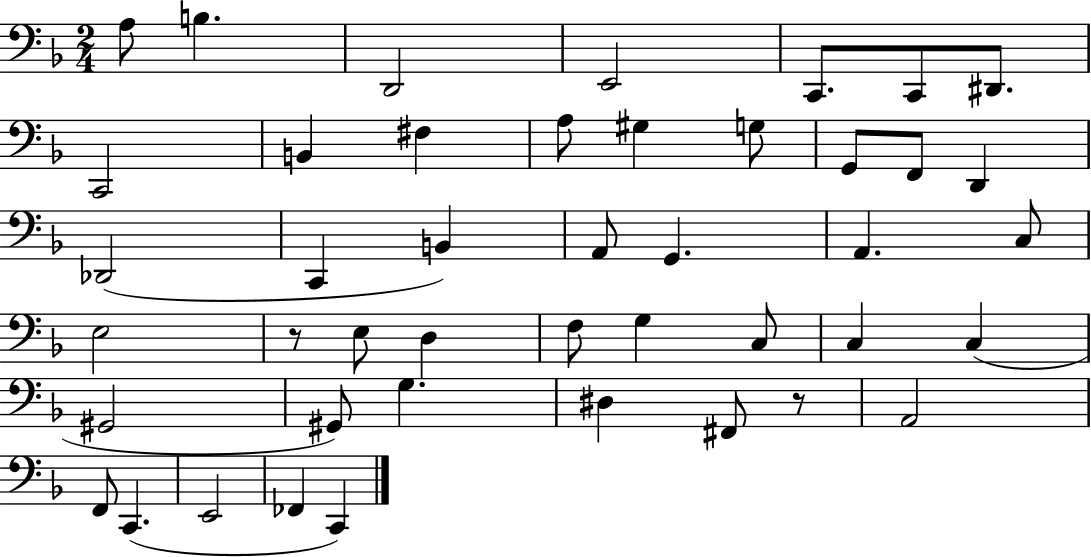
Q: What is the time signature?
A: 2/4